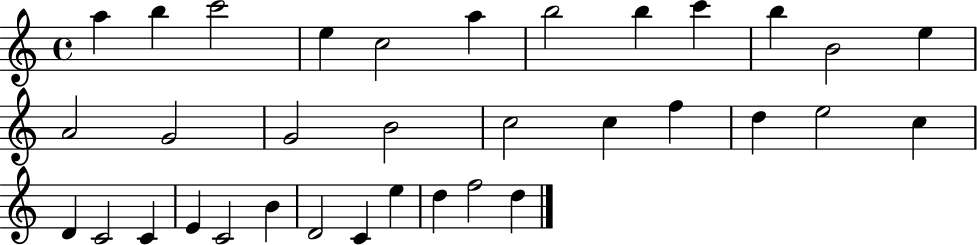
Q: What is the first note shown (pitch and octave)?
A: A5